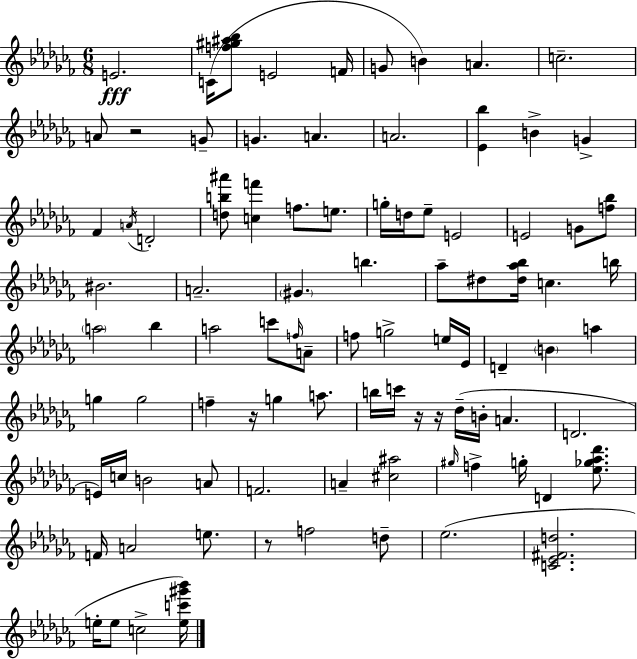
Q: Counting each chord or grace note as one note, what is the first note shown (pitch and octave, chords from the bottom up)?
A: E4